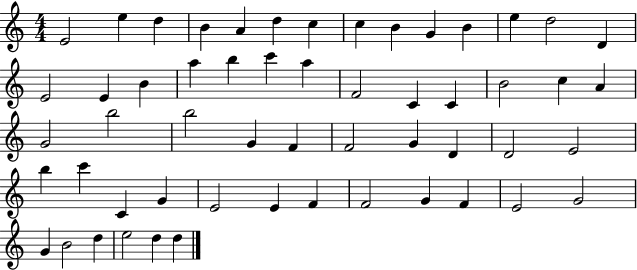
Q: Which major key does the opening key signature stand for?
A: C major